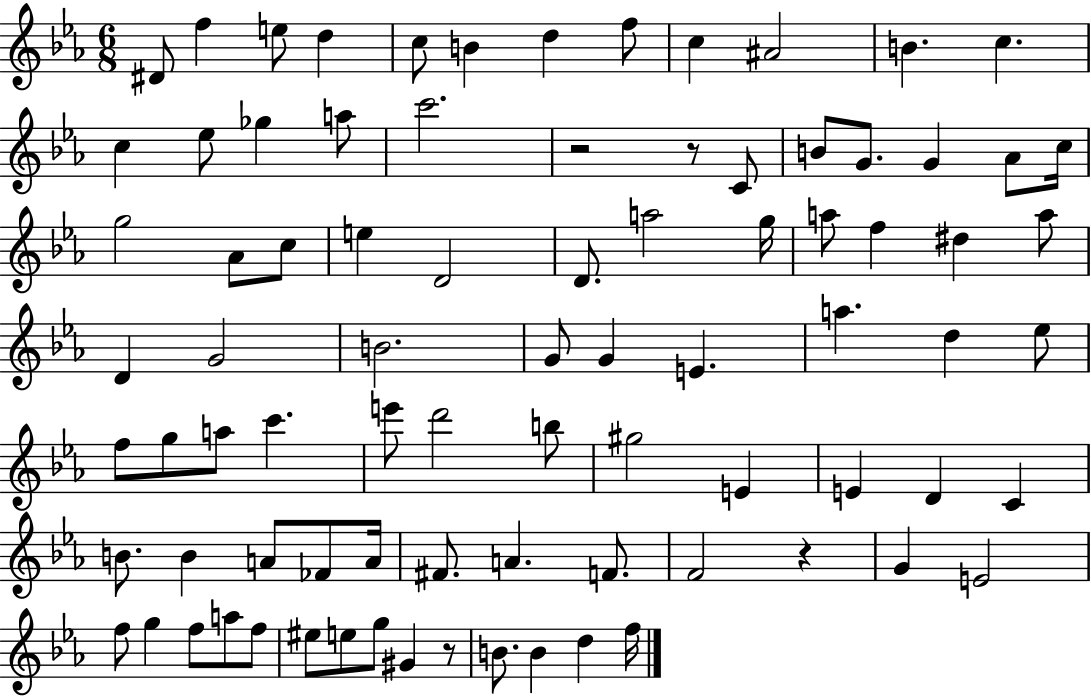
{
  \clef treble
  \numericTimeSignature
  \time 6/8
  \key ees \major
  dis'8 f''4 e''8 d''4 | c''8 b'4 d''4 f''8 | c''4 ais'2 | b'4. c''4. | \break c''4 ees''8 ges''4 a''8 | c'''2. | r2 r8 c'8 | b'8 g'8. g'4 aes'8 c''16 | \break g''2 aes'8 c''8 | e''4 d'2 | d'8. a''2 g''16 | a''8 f''4 dis''4 a''8 | \break d'4 g'2 | b'2. | g'8 g'4 e'4. | a''4. d''4 ees''8 | \break f''8 g''8 a''8 c'''4. | e'''8 d'''2 b''8 | gis''2 e'4 | e'4 d'4 c'4 | \break b'8. b'4 a'8 fes'8 a'16 | fis'8. a'4. f'8. | f'2 r4 | g'4 e'2 | \break f''8 g''4 f''8 a''8 f''8 | eis''8 e''8 g''8 gis'4 r8 | b'8. b'4 d''4 f''16 | \bar "|."
}